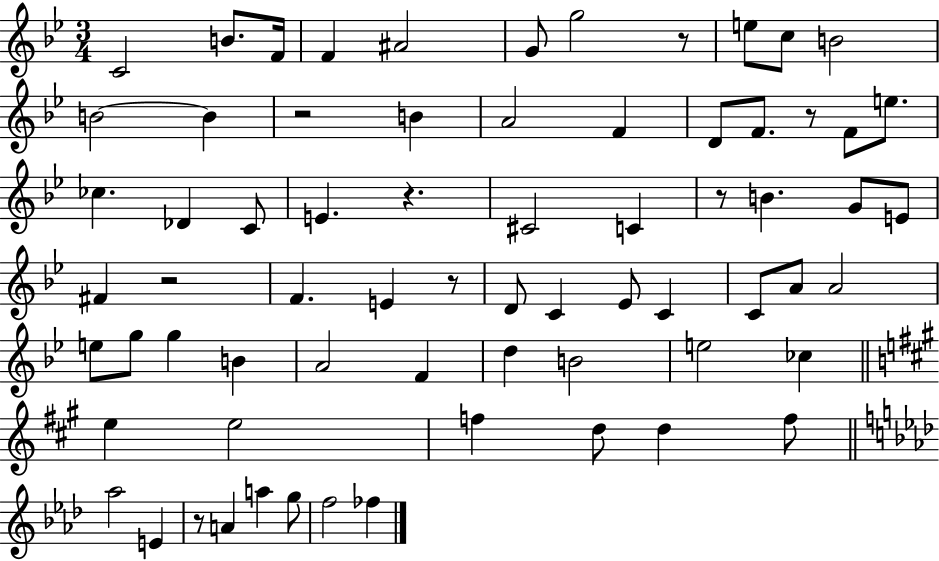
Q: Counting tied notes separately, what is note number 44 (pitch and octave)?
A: F4